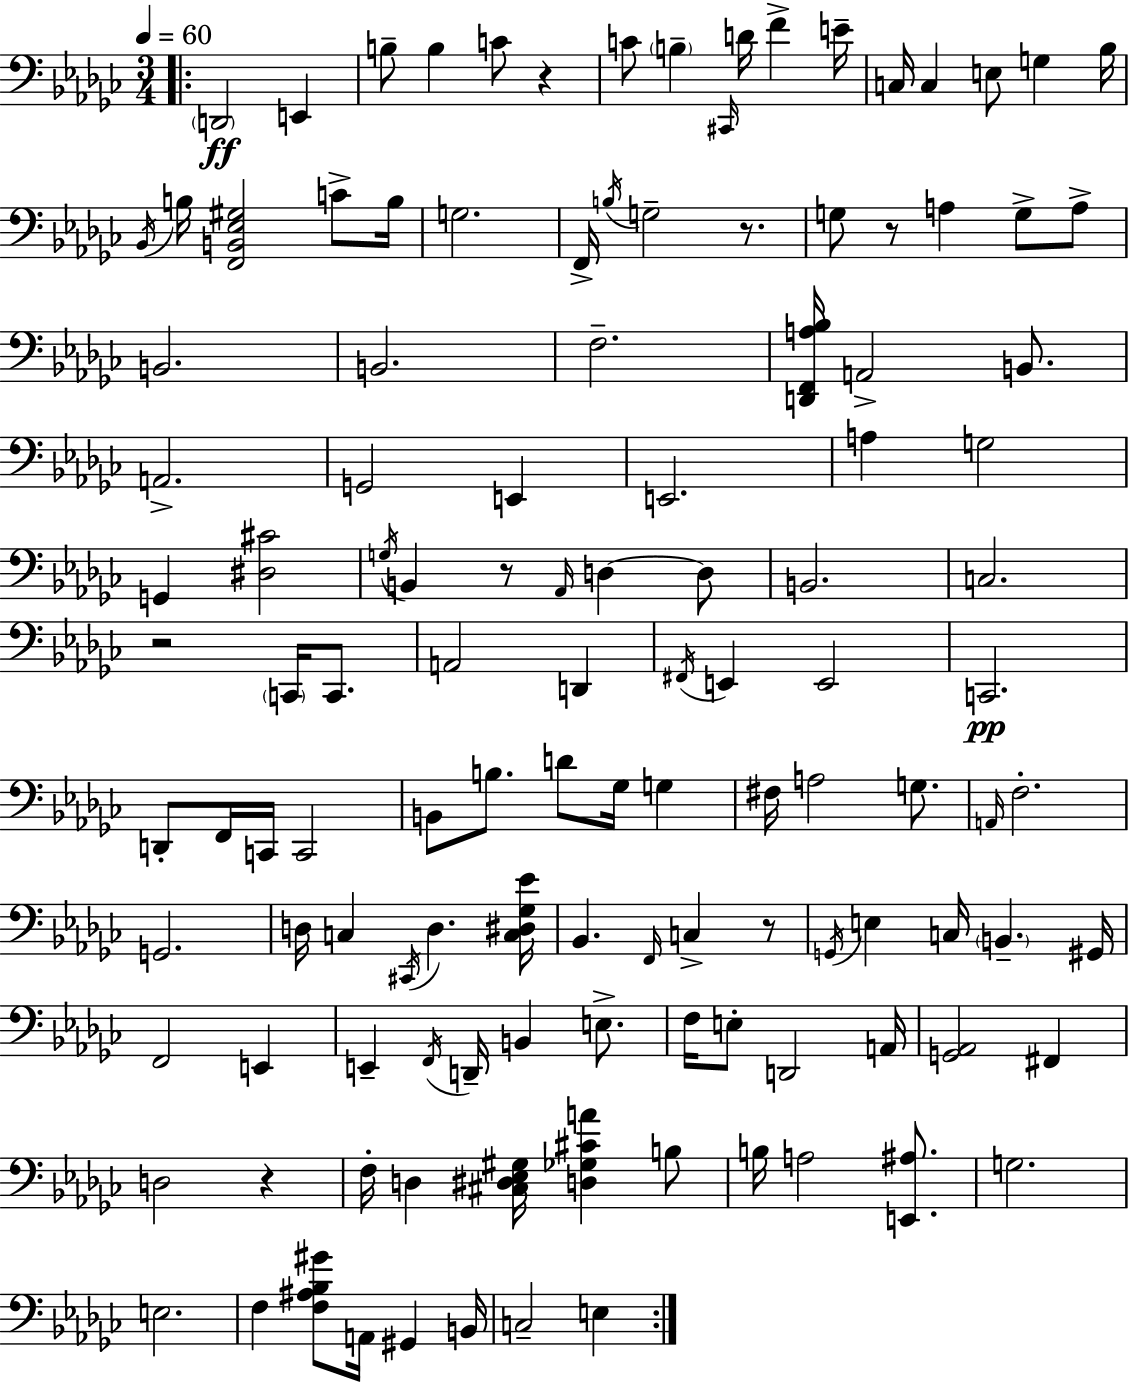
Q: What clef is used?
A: bass